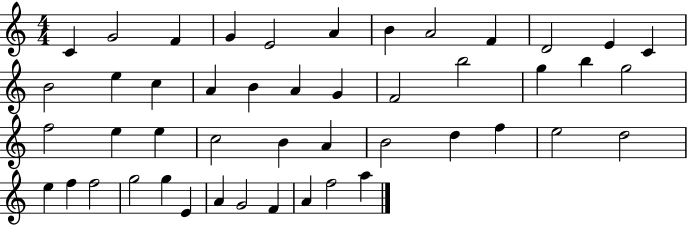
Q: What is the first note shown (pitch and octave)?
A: C4